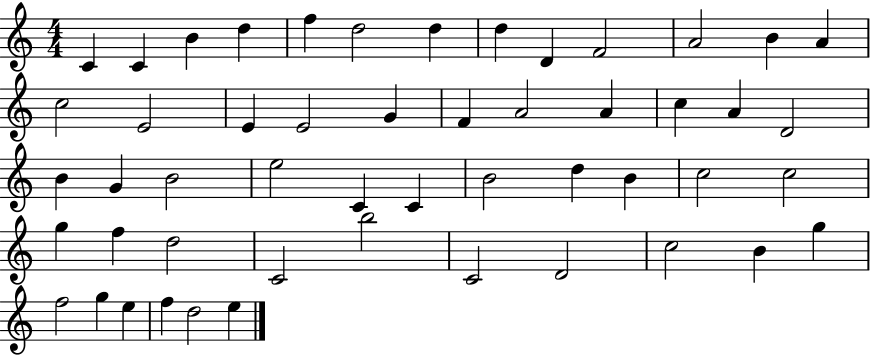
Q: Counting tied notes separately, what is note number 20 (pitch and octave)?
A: A4